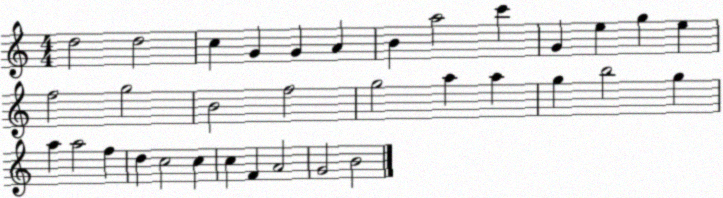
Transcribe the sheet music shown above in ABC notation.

X:1
T:
M:4/4
L:1/8
K:C
d4 d4 | c2 G2 G2 A2 | B2 a4 c'2 | G2 e2 g2 e2 |
f4 g4 | B4 f4 | g4 a2 a2 | g2 b4 g2 |
a2 a4 f2 | d2 c4 c2 | c2 F2 A4 | G4 B4 |]